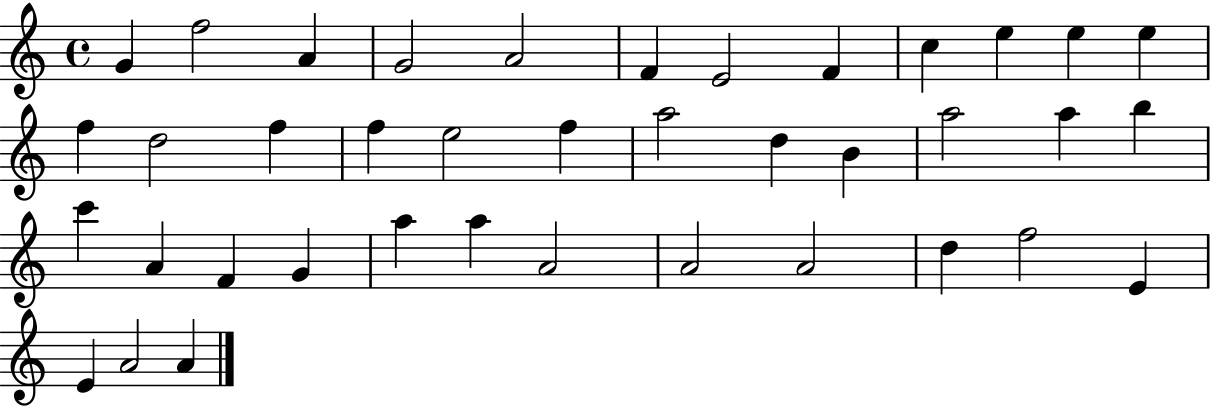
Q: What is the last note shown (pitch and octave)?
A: A4